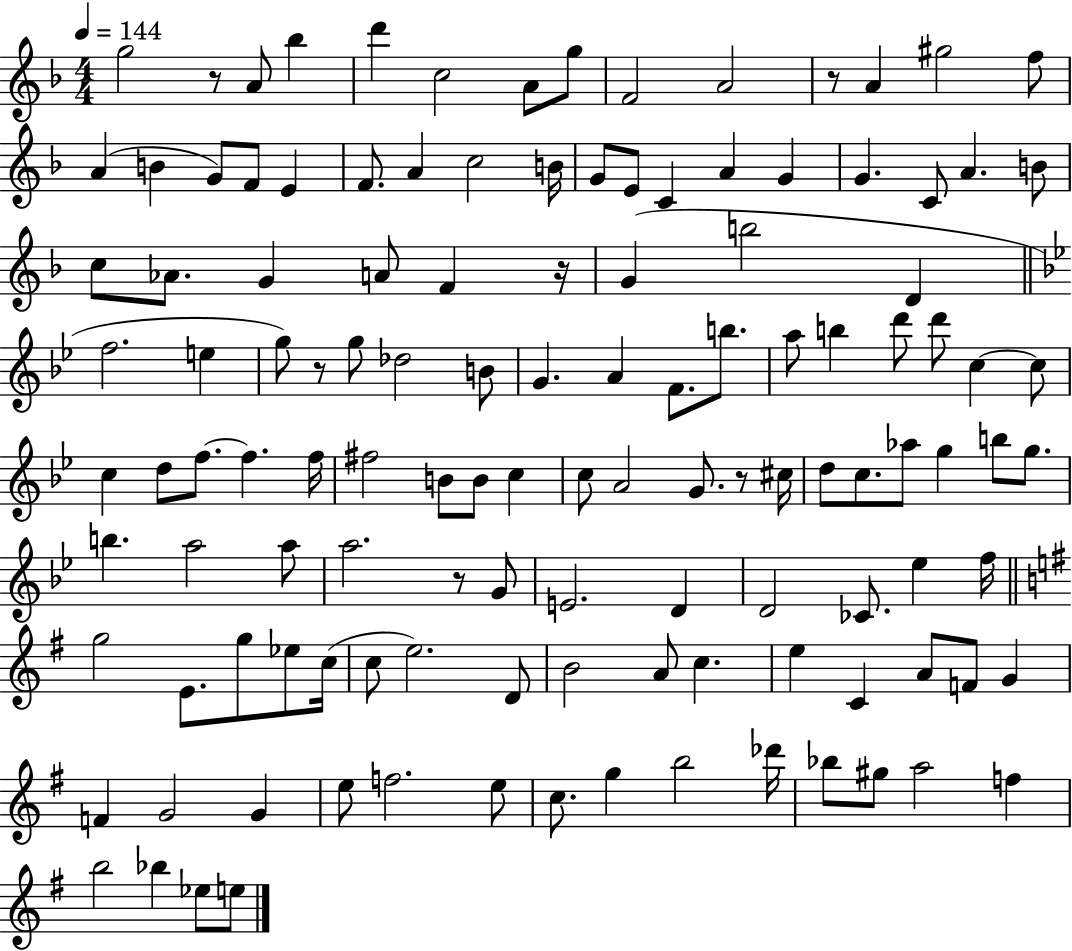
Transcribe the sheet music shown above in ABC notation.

X:1
T:
M:4/4
L:1/8
Q:1/4=144
K:F
g4 z A b2 | d'2 c4 A g | F4 A4 | z A2 ^g4 f |
(A2 =B2 G) F E2 | F3/2 A2 c4 =B/2 | G E C2 A2 G2 | G3 C A3 =B |
c _A3/2 G2 =A F2 z/2 | (G2 =b4 D2 ||
K:Bb
f6 =e2 | g) z g _d4 =B | G3 A2 F3/2 =b3/2 | a =b2 d' d' c2- c |
c2 d f3/2- f3 f/2 | ^f4 =B =B c2 | c A4 G3/2 z ^c/2 | d c3/2 _a g2 =b g3/2 |
=b3 a4 a | a6 z G | =E6 D2 | D4 _C3/2 e2 f/2 ||
K:G
g4 E3/2 g _e (c/2 | c e6) D | B4 A c3 | e2 C2 A =F G2 |
=F2 G4 G2 | e =f6 e | c3/2 g2 b4 _d'/2 | _b ^g a4 =f2 |
b4 _b2 _e =e |]